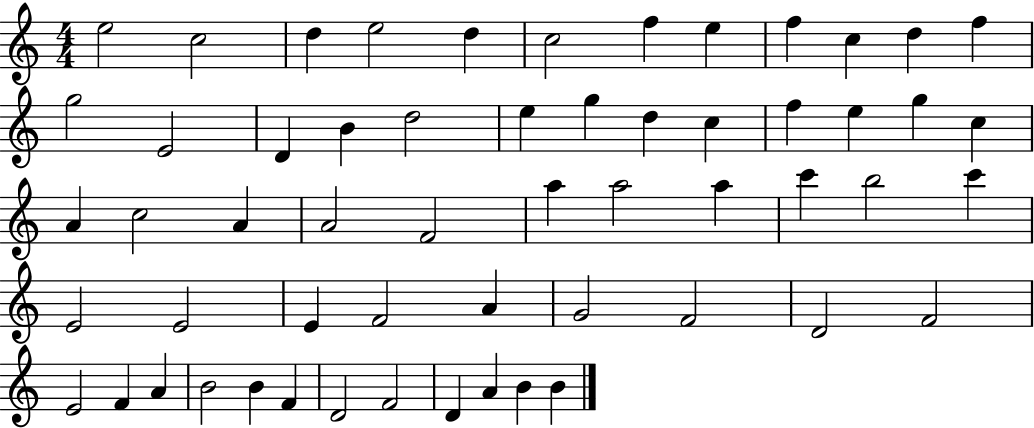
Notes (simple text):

E5/h C5/h D5/q E5/h D5/q C5/h F5/q E5/q F5/q C5/q D5/q F5/q G5/h E4/h D4/q B4/q D5/h E5/q G5/q D5/q C5/q F5/q E5/q G5/q C5/q A4/q C5/h A4/q A4/h F4/h A5/q A5/h A5/q C6/q B5/h C6/q E4/h E4/h E4/q F4/h A4/q G4/h F4/h D4/h F4/h E4/h F4/q A4/q B4/h B4/q F4/q D4/h F4/h D4/q A4/q B4/q B4/q